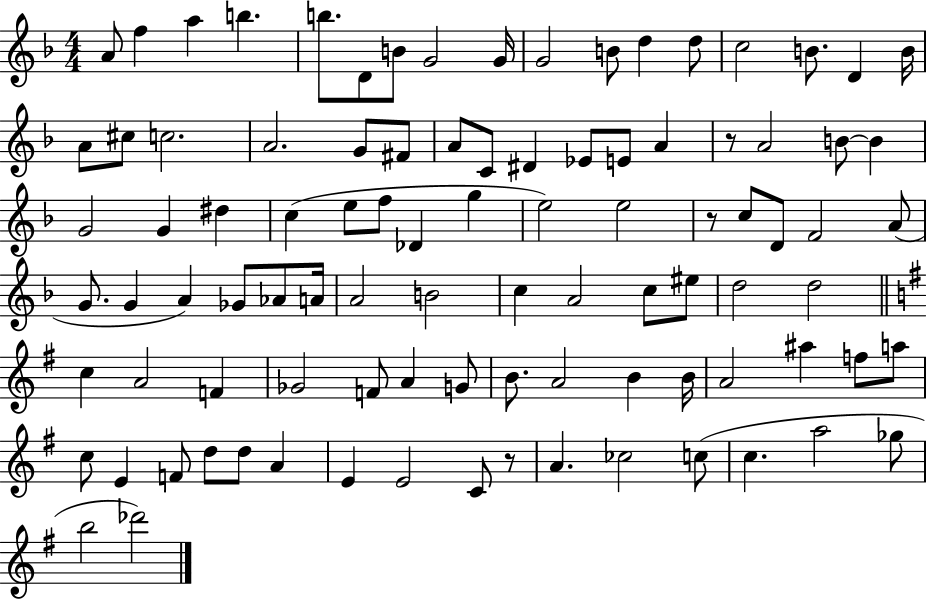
{
  \clef treble
  \numericTimeSignature
  \time 4/4
  \key f \major
  a'8 f''4 a''4 b''4. | b''8. d'8 b'8 g'2 g'16 | g'2 b'8 d''4 d''8 | c''2 b'8. d'4 b'16 | \break a'8 cis''8 c''2. | a'2. g'8 fis'8 | a'8 c'8 dis'4 ees'8 e'8 a'4 | r8 a'2 b'8~ b'4 | \break g'2 g'4 dis''4 | c''4( e''8 f''8 des'4 g''4 | e''2) e''2 | r8 c''8 d'8 f'2 a'8( | \break g'8. g'4 a'4) ges'8 aes'8 a'16 | a'2 b'2 | c''4 a'2 c''8 eis''8 | d''2 d''2 | \break \bar "||" \break \key g \major c''4 a'2 f'4 | ges'2 f'8 a'4 g'8 | b'8. a'2 b'4 b'16 | a'2 ais''4 f''8 a''8 | \break c''8 e'4 f'8 d''8 d''8 a'4 | e'4 e'2 c'8 r8 | a'4. ces''2 c''8( | c''4. a''2 ges''8 | \break b''2 des'''2) | \bar "|."
}